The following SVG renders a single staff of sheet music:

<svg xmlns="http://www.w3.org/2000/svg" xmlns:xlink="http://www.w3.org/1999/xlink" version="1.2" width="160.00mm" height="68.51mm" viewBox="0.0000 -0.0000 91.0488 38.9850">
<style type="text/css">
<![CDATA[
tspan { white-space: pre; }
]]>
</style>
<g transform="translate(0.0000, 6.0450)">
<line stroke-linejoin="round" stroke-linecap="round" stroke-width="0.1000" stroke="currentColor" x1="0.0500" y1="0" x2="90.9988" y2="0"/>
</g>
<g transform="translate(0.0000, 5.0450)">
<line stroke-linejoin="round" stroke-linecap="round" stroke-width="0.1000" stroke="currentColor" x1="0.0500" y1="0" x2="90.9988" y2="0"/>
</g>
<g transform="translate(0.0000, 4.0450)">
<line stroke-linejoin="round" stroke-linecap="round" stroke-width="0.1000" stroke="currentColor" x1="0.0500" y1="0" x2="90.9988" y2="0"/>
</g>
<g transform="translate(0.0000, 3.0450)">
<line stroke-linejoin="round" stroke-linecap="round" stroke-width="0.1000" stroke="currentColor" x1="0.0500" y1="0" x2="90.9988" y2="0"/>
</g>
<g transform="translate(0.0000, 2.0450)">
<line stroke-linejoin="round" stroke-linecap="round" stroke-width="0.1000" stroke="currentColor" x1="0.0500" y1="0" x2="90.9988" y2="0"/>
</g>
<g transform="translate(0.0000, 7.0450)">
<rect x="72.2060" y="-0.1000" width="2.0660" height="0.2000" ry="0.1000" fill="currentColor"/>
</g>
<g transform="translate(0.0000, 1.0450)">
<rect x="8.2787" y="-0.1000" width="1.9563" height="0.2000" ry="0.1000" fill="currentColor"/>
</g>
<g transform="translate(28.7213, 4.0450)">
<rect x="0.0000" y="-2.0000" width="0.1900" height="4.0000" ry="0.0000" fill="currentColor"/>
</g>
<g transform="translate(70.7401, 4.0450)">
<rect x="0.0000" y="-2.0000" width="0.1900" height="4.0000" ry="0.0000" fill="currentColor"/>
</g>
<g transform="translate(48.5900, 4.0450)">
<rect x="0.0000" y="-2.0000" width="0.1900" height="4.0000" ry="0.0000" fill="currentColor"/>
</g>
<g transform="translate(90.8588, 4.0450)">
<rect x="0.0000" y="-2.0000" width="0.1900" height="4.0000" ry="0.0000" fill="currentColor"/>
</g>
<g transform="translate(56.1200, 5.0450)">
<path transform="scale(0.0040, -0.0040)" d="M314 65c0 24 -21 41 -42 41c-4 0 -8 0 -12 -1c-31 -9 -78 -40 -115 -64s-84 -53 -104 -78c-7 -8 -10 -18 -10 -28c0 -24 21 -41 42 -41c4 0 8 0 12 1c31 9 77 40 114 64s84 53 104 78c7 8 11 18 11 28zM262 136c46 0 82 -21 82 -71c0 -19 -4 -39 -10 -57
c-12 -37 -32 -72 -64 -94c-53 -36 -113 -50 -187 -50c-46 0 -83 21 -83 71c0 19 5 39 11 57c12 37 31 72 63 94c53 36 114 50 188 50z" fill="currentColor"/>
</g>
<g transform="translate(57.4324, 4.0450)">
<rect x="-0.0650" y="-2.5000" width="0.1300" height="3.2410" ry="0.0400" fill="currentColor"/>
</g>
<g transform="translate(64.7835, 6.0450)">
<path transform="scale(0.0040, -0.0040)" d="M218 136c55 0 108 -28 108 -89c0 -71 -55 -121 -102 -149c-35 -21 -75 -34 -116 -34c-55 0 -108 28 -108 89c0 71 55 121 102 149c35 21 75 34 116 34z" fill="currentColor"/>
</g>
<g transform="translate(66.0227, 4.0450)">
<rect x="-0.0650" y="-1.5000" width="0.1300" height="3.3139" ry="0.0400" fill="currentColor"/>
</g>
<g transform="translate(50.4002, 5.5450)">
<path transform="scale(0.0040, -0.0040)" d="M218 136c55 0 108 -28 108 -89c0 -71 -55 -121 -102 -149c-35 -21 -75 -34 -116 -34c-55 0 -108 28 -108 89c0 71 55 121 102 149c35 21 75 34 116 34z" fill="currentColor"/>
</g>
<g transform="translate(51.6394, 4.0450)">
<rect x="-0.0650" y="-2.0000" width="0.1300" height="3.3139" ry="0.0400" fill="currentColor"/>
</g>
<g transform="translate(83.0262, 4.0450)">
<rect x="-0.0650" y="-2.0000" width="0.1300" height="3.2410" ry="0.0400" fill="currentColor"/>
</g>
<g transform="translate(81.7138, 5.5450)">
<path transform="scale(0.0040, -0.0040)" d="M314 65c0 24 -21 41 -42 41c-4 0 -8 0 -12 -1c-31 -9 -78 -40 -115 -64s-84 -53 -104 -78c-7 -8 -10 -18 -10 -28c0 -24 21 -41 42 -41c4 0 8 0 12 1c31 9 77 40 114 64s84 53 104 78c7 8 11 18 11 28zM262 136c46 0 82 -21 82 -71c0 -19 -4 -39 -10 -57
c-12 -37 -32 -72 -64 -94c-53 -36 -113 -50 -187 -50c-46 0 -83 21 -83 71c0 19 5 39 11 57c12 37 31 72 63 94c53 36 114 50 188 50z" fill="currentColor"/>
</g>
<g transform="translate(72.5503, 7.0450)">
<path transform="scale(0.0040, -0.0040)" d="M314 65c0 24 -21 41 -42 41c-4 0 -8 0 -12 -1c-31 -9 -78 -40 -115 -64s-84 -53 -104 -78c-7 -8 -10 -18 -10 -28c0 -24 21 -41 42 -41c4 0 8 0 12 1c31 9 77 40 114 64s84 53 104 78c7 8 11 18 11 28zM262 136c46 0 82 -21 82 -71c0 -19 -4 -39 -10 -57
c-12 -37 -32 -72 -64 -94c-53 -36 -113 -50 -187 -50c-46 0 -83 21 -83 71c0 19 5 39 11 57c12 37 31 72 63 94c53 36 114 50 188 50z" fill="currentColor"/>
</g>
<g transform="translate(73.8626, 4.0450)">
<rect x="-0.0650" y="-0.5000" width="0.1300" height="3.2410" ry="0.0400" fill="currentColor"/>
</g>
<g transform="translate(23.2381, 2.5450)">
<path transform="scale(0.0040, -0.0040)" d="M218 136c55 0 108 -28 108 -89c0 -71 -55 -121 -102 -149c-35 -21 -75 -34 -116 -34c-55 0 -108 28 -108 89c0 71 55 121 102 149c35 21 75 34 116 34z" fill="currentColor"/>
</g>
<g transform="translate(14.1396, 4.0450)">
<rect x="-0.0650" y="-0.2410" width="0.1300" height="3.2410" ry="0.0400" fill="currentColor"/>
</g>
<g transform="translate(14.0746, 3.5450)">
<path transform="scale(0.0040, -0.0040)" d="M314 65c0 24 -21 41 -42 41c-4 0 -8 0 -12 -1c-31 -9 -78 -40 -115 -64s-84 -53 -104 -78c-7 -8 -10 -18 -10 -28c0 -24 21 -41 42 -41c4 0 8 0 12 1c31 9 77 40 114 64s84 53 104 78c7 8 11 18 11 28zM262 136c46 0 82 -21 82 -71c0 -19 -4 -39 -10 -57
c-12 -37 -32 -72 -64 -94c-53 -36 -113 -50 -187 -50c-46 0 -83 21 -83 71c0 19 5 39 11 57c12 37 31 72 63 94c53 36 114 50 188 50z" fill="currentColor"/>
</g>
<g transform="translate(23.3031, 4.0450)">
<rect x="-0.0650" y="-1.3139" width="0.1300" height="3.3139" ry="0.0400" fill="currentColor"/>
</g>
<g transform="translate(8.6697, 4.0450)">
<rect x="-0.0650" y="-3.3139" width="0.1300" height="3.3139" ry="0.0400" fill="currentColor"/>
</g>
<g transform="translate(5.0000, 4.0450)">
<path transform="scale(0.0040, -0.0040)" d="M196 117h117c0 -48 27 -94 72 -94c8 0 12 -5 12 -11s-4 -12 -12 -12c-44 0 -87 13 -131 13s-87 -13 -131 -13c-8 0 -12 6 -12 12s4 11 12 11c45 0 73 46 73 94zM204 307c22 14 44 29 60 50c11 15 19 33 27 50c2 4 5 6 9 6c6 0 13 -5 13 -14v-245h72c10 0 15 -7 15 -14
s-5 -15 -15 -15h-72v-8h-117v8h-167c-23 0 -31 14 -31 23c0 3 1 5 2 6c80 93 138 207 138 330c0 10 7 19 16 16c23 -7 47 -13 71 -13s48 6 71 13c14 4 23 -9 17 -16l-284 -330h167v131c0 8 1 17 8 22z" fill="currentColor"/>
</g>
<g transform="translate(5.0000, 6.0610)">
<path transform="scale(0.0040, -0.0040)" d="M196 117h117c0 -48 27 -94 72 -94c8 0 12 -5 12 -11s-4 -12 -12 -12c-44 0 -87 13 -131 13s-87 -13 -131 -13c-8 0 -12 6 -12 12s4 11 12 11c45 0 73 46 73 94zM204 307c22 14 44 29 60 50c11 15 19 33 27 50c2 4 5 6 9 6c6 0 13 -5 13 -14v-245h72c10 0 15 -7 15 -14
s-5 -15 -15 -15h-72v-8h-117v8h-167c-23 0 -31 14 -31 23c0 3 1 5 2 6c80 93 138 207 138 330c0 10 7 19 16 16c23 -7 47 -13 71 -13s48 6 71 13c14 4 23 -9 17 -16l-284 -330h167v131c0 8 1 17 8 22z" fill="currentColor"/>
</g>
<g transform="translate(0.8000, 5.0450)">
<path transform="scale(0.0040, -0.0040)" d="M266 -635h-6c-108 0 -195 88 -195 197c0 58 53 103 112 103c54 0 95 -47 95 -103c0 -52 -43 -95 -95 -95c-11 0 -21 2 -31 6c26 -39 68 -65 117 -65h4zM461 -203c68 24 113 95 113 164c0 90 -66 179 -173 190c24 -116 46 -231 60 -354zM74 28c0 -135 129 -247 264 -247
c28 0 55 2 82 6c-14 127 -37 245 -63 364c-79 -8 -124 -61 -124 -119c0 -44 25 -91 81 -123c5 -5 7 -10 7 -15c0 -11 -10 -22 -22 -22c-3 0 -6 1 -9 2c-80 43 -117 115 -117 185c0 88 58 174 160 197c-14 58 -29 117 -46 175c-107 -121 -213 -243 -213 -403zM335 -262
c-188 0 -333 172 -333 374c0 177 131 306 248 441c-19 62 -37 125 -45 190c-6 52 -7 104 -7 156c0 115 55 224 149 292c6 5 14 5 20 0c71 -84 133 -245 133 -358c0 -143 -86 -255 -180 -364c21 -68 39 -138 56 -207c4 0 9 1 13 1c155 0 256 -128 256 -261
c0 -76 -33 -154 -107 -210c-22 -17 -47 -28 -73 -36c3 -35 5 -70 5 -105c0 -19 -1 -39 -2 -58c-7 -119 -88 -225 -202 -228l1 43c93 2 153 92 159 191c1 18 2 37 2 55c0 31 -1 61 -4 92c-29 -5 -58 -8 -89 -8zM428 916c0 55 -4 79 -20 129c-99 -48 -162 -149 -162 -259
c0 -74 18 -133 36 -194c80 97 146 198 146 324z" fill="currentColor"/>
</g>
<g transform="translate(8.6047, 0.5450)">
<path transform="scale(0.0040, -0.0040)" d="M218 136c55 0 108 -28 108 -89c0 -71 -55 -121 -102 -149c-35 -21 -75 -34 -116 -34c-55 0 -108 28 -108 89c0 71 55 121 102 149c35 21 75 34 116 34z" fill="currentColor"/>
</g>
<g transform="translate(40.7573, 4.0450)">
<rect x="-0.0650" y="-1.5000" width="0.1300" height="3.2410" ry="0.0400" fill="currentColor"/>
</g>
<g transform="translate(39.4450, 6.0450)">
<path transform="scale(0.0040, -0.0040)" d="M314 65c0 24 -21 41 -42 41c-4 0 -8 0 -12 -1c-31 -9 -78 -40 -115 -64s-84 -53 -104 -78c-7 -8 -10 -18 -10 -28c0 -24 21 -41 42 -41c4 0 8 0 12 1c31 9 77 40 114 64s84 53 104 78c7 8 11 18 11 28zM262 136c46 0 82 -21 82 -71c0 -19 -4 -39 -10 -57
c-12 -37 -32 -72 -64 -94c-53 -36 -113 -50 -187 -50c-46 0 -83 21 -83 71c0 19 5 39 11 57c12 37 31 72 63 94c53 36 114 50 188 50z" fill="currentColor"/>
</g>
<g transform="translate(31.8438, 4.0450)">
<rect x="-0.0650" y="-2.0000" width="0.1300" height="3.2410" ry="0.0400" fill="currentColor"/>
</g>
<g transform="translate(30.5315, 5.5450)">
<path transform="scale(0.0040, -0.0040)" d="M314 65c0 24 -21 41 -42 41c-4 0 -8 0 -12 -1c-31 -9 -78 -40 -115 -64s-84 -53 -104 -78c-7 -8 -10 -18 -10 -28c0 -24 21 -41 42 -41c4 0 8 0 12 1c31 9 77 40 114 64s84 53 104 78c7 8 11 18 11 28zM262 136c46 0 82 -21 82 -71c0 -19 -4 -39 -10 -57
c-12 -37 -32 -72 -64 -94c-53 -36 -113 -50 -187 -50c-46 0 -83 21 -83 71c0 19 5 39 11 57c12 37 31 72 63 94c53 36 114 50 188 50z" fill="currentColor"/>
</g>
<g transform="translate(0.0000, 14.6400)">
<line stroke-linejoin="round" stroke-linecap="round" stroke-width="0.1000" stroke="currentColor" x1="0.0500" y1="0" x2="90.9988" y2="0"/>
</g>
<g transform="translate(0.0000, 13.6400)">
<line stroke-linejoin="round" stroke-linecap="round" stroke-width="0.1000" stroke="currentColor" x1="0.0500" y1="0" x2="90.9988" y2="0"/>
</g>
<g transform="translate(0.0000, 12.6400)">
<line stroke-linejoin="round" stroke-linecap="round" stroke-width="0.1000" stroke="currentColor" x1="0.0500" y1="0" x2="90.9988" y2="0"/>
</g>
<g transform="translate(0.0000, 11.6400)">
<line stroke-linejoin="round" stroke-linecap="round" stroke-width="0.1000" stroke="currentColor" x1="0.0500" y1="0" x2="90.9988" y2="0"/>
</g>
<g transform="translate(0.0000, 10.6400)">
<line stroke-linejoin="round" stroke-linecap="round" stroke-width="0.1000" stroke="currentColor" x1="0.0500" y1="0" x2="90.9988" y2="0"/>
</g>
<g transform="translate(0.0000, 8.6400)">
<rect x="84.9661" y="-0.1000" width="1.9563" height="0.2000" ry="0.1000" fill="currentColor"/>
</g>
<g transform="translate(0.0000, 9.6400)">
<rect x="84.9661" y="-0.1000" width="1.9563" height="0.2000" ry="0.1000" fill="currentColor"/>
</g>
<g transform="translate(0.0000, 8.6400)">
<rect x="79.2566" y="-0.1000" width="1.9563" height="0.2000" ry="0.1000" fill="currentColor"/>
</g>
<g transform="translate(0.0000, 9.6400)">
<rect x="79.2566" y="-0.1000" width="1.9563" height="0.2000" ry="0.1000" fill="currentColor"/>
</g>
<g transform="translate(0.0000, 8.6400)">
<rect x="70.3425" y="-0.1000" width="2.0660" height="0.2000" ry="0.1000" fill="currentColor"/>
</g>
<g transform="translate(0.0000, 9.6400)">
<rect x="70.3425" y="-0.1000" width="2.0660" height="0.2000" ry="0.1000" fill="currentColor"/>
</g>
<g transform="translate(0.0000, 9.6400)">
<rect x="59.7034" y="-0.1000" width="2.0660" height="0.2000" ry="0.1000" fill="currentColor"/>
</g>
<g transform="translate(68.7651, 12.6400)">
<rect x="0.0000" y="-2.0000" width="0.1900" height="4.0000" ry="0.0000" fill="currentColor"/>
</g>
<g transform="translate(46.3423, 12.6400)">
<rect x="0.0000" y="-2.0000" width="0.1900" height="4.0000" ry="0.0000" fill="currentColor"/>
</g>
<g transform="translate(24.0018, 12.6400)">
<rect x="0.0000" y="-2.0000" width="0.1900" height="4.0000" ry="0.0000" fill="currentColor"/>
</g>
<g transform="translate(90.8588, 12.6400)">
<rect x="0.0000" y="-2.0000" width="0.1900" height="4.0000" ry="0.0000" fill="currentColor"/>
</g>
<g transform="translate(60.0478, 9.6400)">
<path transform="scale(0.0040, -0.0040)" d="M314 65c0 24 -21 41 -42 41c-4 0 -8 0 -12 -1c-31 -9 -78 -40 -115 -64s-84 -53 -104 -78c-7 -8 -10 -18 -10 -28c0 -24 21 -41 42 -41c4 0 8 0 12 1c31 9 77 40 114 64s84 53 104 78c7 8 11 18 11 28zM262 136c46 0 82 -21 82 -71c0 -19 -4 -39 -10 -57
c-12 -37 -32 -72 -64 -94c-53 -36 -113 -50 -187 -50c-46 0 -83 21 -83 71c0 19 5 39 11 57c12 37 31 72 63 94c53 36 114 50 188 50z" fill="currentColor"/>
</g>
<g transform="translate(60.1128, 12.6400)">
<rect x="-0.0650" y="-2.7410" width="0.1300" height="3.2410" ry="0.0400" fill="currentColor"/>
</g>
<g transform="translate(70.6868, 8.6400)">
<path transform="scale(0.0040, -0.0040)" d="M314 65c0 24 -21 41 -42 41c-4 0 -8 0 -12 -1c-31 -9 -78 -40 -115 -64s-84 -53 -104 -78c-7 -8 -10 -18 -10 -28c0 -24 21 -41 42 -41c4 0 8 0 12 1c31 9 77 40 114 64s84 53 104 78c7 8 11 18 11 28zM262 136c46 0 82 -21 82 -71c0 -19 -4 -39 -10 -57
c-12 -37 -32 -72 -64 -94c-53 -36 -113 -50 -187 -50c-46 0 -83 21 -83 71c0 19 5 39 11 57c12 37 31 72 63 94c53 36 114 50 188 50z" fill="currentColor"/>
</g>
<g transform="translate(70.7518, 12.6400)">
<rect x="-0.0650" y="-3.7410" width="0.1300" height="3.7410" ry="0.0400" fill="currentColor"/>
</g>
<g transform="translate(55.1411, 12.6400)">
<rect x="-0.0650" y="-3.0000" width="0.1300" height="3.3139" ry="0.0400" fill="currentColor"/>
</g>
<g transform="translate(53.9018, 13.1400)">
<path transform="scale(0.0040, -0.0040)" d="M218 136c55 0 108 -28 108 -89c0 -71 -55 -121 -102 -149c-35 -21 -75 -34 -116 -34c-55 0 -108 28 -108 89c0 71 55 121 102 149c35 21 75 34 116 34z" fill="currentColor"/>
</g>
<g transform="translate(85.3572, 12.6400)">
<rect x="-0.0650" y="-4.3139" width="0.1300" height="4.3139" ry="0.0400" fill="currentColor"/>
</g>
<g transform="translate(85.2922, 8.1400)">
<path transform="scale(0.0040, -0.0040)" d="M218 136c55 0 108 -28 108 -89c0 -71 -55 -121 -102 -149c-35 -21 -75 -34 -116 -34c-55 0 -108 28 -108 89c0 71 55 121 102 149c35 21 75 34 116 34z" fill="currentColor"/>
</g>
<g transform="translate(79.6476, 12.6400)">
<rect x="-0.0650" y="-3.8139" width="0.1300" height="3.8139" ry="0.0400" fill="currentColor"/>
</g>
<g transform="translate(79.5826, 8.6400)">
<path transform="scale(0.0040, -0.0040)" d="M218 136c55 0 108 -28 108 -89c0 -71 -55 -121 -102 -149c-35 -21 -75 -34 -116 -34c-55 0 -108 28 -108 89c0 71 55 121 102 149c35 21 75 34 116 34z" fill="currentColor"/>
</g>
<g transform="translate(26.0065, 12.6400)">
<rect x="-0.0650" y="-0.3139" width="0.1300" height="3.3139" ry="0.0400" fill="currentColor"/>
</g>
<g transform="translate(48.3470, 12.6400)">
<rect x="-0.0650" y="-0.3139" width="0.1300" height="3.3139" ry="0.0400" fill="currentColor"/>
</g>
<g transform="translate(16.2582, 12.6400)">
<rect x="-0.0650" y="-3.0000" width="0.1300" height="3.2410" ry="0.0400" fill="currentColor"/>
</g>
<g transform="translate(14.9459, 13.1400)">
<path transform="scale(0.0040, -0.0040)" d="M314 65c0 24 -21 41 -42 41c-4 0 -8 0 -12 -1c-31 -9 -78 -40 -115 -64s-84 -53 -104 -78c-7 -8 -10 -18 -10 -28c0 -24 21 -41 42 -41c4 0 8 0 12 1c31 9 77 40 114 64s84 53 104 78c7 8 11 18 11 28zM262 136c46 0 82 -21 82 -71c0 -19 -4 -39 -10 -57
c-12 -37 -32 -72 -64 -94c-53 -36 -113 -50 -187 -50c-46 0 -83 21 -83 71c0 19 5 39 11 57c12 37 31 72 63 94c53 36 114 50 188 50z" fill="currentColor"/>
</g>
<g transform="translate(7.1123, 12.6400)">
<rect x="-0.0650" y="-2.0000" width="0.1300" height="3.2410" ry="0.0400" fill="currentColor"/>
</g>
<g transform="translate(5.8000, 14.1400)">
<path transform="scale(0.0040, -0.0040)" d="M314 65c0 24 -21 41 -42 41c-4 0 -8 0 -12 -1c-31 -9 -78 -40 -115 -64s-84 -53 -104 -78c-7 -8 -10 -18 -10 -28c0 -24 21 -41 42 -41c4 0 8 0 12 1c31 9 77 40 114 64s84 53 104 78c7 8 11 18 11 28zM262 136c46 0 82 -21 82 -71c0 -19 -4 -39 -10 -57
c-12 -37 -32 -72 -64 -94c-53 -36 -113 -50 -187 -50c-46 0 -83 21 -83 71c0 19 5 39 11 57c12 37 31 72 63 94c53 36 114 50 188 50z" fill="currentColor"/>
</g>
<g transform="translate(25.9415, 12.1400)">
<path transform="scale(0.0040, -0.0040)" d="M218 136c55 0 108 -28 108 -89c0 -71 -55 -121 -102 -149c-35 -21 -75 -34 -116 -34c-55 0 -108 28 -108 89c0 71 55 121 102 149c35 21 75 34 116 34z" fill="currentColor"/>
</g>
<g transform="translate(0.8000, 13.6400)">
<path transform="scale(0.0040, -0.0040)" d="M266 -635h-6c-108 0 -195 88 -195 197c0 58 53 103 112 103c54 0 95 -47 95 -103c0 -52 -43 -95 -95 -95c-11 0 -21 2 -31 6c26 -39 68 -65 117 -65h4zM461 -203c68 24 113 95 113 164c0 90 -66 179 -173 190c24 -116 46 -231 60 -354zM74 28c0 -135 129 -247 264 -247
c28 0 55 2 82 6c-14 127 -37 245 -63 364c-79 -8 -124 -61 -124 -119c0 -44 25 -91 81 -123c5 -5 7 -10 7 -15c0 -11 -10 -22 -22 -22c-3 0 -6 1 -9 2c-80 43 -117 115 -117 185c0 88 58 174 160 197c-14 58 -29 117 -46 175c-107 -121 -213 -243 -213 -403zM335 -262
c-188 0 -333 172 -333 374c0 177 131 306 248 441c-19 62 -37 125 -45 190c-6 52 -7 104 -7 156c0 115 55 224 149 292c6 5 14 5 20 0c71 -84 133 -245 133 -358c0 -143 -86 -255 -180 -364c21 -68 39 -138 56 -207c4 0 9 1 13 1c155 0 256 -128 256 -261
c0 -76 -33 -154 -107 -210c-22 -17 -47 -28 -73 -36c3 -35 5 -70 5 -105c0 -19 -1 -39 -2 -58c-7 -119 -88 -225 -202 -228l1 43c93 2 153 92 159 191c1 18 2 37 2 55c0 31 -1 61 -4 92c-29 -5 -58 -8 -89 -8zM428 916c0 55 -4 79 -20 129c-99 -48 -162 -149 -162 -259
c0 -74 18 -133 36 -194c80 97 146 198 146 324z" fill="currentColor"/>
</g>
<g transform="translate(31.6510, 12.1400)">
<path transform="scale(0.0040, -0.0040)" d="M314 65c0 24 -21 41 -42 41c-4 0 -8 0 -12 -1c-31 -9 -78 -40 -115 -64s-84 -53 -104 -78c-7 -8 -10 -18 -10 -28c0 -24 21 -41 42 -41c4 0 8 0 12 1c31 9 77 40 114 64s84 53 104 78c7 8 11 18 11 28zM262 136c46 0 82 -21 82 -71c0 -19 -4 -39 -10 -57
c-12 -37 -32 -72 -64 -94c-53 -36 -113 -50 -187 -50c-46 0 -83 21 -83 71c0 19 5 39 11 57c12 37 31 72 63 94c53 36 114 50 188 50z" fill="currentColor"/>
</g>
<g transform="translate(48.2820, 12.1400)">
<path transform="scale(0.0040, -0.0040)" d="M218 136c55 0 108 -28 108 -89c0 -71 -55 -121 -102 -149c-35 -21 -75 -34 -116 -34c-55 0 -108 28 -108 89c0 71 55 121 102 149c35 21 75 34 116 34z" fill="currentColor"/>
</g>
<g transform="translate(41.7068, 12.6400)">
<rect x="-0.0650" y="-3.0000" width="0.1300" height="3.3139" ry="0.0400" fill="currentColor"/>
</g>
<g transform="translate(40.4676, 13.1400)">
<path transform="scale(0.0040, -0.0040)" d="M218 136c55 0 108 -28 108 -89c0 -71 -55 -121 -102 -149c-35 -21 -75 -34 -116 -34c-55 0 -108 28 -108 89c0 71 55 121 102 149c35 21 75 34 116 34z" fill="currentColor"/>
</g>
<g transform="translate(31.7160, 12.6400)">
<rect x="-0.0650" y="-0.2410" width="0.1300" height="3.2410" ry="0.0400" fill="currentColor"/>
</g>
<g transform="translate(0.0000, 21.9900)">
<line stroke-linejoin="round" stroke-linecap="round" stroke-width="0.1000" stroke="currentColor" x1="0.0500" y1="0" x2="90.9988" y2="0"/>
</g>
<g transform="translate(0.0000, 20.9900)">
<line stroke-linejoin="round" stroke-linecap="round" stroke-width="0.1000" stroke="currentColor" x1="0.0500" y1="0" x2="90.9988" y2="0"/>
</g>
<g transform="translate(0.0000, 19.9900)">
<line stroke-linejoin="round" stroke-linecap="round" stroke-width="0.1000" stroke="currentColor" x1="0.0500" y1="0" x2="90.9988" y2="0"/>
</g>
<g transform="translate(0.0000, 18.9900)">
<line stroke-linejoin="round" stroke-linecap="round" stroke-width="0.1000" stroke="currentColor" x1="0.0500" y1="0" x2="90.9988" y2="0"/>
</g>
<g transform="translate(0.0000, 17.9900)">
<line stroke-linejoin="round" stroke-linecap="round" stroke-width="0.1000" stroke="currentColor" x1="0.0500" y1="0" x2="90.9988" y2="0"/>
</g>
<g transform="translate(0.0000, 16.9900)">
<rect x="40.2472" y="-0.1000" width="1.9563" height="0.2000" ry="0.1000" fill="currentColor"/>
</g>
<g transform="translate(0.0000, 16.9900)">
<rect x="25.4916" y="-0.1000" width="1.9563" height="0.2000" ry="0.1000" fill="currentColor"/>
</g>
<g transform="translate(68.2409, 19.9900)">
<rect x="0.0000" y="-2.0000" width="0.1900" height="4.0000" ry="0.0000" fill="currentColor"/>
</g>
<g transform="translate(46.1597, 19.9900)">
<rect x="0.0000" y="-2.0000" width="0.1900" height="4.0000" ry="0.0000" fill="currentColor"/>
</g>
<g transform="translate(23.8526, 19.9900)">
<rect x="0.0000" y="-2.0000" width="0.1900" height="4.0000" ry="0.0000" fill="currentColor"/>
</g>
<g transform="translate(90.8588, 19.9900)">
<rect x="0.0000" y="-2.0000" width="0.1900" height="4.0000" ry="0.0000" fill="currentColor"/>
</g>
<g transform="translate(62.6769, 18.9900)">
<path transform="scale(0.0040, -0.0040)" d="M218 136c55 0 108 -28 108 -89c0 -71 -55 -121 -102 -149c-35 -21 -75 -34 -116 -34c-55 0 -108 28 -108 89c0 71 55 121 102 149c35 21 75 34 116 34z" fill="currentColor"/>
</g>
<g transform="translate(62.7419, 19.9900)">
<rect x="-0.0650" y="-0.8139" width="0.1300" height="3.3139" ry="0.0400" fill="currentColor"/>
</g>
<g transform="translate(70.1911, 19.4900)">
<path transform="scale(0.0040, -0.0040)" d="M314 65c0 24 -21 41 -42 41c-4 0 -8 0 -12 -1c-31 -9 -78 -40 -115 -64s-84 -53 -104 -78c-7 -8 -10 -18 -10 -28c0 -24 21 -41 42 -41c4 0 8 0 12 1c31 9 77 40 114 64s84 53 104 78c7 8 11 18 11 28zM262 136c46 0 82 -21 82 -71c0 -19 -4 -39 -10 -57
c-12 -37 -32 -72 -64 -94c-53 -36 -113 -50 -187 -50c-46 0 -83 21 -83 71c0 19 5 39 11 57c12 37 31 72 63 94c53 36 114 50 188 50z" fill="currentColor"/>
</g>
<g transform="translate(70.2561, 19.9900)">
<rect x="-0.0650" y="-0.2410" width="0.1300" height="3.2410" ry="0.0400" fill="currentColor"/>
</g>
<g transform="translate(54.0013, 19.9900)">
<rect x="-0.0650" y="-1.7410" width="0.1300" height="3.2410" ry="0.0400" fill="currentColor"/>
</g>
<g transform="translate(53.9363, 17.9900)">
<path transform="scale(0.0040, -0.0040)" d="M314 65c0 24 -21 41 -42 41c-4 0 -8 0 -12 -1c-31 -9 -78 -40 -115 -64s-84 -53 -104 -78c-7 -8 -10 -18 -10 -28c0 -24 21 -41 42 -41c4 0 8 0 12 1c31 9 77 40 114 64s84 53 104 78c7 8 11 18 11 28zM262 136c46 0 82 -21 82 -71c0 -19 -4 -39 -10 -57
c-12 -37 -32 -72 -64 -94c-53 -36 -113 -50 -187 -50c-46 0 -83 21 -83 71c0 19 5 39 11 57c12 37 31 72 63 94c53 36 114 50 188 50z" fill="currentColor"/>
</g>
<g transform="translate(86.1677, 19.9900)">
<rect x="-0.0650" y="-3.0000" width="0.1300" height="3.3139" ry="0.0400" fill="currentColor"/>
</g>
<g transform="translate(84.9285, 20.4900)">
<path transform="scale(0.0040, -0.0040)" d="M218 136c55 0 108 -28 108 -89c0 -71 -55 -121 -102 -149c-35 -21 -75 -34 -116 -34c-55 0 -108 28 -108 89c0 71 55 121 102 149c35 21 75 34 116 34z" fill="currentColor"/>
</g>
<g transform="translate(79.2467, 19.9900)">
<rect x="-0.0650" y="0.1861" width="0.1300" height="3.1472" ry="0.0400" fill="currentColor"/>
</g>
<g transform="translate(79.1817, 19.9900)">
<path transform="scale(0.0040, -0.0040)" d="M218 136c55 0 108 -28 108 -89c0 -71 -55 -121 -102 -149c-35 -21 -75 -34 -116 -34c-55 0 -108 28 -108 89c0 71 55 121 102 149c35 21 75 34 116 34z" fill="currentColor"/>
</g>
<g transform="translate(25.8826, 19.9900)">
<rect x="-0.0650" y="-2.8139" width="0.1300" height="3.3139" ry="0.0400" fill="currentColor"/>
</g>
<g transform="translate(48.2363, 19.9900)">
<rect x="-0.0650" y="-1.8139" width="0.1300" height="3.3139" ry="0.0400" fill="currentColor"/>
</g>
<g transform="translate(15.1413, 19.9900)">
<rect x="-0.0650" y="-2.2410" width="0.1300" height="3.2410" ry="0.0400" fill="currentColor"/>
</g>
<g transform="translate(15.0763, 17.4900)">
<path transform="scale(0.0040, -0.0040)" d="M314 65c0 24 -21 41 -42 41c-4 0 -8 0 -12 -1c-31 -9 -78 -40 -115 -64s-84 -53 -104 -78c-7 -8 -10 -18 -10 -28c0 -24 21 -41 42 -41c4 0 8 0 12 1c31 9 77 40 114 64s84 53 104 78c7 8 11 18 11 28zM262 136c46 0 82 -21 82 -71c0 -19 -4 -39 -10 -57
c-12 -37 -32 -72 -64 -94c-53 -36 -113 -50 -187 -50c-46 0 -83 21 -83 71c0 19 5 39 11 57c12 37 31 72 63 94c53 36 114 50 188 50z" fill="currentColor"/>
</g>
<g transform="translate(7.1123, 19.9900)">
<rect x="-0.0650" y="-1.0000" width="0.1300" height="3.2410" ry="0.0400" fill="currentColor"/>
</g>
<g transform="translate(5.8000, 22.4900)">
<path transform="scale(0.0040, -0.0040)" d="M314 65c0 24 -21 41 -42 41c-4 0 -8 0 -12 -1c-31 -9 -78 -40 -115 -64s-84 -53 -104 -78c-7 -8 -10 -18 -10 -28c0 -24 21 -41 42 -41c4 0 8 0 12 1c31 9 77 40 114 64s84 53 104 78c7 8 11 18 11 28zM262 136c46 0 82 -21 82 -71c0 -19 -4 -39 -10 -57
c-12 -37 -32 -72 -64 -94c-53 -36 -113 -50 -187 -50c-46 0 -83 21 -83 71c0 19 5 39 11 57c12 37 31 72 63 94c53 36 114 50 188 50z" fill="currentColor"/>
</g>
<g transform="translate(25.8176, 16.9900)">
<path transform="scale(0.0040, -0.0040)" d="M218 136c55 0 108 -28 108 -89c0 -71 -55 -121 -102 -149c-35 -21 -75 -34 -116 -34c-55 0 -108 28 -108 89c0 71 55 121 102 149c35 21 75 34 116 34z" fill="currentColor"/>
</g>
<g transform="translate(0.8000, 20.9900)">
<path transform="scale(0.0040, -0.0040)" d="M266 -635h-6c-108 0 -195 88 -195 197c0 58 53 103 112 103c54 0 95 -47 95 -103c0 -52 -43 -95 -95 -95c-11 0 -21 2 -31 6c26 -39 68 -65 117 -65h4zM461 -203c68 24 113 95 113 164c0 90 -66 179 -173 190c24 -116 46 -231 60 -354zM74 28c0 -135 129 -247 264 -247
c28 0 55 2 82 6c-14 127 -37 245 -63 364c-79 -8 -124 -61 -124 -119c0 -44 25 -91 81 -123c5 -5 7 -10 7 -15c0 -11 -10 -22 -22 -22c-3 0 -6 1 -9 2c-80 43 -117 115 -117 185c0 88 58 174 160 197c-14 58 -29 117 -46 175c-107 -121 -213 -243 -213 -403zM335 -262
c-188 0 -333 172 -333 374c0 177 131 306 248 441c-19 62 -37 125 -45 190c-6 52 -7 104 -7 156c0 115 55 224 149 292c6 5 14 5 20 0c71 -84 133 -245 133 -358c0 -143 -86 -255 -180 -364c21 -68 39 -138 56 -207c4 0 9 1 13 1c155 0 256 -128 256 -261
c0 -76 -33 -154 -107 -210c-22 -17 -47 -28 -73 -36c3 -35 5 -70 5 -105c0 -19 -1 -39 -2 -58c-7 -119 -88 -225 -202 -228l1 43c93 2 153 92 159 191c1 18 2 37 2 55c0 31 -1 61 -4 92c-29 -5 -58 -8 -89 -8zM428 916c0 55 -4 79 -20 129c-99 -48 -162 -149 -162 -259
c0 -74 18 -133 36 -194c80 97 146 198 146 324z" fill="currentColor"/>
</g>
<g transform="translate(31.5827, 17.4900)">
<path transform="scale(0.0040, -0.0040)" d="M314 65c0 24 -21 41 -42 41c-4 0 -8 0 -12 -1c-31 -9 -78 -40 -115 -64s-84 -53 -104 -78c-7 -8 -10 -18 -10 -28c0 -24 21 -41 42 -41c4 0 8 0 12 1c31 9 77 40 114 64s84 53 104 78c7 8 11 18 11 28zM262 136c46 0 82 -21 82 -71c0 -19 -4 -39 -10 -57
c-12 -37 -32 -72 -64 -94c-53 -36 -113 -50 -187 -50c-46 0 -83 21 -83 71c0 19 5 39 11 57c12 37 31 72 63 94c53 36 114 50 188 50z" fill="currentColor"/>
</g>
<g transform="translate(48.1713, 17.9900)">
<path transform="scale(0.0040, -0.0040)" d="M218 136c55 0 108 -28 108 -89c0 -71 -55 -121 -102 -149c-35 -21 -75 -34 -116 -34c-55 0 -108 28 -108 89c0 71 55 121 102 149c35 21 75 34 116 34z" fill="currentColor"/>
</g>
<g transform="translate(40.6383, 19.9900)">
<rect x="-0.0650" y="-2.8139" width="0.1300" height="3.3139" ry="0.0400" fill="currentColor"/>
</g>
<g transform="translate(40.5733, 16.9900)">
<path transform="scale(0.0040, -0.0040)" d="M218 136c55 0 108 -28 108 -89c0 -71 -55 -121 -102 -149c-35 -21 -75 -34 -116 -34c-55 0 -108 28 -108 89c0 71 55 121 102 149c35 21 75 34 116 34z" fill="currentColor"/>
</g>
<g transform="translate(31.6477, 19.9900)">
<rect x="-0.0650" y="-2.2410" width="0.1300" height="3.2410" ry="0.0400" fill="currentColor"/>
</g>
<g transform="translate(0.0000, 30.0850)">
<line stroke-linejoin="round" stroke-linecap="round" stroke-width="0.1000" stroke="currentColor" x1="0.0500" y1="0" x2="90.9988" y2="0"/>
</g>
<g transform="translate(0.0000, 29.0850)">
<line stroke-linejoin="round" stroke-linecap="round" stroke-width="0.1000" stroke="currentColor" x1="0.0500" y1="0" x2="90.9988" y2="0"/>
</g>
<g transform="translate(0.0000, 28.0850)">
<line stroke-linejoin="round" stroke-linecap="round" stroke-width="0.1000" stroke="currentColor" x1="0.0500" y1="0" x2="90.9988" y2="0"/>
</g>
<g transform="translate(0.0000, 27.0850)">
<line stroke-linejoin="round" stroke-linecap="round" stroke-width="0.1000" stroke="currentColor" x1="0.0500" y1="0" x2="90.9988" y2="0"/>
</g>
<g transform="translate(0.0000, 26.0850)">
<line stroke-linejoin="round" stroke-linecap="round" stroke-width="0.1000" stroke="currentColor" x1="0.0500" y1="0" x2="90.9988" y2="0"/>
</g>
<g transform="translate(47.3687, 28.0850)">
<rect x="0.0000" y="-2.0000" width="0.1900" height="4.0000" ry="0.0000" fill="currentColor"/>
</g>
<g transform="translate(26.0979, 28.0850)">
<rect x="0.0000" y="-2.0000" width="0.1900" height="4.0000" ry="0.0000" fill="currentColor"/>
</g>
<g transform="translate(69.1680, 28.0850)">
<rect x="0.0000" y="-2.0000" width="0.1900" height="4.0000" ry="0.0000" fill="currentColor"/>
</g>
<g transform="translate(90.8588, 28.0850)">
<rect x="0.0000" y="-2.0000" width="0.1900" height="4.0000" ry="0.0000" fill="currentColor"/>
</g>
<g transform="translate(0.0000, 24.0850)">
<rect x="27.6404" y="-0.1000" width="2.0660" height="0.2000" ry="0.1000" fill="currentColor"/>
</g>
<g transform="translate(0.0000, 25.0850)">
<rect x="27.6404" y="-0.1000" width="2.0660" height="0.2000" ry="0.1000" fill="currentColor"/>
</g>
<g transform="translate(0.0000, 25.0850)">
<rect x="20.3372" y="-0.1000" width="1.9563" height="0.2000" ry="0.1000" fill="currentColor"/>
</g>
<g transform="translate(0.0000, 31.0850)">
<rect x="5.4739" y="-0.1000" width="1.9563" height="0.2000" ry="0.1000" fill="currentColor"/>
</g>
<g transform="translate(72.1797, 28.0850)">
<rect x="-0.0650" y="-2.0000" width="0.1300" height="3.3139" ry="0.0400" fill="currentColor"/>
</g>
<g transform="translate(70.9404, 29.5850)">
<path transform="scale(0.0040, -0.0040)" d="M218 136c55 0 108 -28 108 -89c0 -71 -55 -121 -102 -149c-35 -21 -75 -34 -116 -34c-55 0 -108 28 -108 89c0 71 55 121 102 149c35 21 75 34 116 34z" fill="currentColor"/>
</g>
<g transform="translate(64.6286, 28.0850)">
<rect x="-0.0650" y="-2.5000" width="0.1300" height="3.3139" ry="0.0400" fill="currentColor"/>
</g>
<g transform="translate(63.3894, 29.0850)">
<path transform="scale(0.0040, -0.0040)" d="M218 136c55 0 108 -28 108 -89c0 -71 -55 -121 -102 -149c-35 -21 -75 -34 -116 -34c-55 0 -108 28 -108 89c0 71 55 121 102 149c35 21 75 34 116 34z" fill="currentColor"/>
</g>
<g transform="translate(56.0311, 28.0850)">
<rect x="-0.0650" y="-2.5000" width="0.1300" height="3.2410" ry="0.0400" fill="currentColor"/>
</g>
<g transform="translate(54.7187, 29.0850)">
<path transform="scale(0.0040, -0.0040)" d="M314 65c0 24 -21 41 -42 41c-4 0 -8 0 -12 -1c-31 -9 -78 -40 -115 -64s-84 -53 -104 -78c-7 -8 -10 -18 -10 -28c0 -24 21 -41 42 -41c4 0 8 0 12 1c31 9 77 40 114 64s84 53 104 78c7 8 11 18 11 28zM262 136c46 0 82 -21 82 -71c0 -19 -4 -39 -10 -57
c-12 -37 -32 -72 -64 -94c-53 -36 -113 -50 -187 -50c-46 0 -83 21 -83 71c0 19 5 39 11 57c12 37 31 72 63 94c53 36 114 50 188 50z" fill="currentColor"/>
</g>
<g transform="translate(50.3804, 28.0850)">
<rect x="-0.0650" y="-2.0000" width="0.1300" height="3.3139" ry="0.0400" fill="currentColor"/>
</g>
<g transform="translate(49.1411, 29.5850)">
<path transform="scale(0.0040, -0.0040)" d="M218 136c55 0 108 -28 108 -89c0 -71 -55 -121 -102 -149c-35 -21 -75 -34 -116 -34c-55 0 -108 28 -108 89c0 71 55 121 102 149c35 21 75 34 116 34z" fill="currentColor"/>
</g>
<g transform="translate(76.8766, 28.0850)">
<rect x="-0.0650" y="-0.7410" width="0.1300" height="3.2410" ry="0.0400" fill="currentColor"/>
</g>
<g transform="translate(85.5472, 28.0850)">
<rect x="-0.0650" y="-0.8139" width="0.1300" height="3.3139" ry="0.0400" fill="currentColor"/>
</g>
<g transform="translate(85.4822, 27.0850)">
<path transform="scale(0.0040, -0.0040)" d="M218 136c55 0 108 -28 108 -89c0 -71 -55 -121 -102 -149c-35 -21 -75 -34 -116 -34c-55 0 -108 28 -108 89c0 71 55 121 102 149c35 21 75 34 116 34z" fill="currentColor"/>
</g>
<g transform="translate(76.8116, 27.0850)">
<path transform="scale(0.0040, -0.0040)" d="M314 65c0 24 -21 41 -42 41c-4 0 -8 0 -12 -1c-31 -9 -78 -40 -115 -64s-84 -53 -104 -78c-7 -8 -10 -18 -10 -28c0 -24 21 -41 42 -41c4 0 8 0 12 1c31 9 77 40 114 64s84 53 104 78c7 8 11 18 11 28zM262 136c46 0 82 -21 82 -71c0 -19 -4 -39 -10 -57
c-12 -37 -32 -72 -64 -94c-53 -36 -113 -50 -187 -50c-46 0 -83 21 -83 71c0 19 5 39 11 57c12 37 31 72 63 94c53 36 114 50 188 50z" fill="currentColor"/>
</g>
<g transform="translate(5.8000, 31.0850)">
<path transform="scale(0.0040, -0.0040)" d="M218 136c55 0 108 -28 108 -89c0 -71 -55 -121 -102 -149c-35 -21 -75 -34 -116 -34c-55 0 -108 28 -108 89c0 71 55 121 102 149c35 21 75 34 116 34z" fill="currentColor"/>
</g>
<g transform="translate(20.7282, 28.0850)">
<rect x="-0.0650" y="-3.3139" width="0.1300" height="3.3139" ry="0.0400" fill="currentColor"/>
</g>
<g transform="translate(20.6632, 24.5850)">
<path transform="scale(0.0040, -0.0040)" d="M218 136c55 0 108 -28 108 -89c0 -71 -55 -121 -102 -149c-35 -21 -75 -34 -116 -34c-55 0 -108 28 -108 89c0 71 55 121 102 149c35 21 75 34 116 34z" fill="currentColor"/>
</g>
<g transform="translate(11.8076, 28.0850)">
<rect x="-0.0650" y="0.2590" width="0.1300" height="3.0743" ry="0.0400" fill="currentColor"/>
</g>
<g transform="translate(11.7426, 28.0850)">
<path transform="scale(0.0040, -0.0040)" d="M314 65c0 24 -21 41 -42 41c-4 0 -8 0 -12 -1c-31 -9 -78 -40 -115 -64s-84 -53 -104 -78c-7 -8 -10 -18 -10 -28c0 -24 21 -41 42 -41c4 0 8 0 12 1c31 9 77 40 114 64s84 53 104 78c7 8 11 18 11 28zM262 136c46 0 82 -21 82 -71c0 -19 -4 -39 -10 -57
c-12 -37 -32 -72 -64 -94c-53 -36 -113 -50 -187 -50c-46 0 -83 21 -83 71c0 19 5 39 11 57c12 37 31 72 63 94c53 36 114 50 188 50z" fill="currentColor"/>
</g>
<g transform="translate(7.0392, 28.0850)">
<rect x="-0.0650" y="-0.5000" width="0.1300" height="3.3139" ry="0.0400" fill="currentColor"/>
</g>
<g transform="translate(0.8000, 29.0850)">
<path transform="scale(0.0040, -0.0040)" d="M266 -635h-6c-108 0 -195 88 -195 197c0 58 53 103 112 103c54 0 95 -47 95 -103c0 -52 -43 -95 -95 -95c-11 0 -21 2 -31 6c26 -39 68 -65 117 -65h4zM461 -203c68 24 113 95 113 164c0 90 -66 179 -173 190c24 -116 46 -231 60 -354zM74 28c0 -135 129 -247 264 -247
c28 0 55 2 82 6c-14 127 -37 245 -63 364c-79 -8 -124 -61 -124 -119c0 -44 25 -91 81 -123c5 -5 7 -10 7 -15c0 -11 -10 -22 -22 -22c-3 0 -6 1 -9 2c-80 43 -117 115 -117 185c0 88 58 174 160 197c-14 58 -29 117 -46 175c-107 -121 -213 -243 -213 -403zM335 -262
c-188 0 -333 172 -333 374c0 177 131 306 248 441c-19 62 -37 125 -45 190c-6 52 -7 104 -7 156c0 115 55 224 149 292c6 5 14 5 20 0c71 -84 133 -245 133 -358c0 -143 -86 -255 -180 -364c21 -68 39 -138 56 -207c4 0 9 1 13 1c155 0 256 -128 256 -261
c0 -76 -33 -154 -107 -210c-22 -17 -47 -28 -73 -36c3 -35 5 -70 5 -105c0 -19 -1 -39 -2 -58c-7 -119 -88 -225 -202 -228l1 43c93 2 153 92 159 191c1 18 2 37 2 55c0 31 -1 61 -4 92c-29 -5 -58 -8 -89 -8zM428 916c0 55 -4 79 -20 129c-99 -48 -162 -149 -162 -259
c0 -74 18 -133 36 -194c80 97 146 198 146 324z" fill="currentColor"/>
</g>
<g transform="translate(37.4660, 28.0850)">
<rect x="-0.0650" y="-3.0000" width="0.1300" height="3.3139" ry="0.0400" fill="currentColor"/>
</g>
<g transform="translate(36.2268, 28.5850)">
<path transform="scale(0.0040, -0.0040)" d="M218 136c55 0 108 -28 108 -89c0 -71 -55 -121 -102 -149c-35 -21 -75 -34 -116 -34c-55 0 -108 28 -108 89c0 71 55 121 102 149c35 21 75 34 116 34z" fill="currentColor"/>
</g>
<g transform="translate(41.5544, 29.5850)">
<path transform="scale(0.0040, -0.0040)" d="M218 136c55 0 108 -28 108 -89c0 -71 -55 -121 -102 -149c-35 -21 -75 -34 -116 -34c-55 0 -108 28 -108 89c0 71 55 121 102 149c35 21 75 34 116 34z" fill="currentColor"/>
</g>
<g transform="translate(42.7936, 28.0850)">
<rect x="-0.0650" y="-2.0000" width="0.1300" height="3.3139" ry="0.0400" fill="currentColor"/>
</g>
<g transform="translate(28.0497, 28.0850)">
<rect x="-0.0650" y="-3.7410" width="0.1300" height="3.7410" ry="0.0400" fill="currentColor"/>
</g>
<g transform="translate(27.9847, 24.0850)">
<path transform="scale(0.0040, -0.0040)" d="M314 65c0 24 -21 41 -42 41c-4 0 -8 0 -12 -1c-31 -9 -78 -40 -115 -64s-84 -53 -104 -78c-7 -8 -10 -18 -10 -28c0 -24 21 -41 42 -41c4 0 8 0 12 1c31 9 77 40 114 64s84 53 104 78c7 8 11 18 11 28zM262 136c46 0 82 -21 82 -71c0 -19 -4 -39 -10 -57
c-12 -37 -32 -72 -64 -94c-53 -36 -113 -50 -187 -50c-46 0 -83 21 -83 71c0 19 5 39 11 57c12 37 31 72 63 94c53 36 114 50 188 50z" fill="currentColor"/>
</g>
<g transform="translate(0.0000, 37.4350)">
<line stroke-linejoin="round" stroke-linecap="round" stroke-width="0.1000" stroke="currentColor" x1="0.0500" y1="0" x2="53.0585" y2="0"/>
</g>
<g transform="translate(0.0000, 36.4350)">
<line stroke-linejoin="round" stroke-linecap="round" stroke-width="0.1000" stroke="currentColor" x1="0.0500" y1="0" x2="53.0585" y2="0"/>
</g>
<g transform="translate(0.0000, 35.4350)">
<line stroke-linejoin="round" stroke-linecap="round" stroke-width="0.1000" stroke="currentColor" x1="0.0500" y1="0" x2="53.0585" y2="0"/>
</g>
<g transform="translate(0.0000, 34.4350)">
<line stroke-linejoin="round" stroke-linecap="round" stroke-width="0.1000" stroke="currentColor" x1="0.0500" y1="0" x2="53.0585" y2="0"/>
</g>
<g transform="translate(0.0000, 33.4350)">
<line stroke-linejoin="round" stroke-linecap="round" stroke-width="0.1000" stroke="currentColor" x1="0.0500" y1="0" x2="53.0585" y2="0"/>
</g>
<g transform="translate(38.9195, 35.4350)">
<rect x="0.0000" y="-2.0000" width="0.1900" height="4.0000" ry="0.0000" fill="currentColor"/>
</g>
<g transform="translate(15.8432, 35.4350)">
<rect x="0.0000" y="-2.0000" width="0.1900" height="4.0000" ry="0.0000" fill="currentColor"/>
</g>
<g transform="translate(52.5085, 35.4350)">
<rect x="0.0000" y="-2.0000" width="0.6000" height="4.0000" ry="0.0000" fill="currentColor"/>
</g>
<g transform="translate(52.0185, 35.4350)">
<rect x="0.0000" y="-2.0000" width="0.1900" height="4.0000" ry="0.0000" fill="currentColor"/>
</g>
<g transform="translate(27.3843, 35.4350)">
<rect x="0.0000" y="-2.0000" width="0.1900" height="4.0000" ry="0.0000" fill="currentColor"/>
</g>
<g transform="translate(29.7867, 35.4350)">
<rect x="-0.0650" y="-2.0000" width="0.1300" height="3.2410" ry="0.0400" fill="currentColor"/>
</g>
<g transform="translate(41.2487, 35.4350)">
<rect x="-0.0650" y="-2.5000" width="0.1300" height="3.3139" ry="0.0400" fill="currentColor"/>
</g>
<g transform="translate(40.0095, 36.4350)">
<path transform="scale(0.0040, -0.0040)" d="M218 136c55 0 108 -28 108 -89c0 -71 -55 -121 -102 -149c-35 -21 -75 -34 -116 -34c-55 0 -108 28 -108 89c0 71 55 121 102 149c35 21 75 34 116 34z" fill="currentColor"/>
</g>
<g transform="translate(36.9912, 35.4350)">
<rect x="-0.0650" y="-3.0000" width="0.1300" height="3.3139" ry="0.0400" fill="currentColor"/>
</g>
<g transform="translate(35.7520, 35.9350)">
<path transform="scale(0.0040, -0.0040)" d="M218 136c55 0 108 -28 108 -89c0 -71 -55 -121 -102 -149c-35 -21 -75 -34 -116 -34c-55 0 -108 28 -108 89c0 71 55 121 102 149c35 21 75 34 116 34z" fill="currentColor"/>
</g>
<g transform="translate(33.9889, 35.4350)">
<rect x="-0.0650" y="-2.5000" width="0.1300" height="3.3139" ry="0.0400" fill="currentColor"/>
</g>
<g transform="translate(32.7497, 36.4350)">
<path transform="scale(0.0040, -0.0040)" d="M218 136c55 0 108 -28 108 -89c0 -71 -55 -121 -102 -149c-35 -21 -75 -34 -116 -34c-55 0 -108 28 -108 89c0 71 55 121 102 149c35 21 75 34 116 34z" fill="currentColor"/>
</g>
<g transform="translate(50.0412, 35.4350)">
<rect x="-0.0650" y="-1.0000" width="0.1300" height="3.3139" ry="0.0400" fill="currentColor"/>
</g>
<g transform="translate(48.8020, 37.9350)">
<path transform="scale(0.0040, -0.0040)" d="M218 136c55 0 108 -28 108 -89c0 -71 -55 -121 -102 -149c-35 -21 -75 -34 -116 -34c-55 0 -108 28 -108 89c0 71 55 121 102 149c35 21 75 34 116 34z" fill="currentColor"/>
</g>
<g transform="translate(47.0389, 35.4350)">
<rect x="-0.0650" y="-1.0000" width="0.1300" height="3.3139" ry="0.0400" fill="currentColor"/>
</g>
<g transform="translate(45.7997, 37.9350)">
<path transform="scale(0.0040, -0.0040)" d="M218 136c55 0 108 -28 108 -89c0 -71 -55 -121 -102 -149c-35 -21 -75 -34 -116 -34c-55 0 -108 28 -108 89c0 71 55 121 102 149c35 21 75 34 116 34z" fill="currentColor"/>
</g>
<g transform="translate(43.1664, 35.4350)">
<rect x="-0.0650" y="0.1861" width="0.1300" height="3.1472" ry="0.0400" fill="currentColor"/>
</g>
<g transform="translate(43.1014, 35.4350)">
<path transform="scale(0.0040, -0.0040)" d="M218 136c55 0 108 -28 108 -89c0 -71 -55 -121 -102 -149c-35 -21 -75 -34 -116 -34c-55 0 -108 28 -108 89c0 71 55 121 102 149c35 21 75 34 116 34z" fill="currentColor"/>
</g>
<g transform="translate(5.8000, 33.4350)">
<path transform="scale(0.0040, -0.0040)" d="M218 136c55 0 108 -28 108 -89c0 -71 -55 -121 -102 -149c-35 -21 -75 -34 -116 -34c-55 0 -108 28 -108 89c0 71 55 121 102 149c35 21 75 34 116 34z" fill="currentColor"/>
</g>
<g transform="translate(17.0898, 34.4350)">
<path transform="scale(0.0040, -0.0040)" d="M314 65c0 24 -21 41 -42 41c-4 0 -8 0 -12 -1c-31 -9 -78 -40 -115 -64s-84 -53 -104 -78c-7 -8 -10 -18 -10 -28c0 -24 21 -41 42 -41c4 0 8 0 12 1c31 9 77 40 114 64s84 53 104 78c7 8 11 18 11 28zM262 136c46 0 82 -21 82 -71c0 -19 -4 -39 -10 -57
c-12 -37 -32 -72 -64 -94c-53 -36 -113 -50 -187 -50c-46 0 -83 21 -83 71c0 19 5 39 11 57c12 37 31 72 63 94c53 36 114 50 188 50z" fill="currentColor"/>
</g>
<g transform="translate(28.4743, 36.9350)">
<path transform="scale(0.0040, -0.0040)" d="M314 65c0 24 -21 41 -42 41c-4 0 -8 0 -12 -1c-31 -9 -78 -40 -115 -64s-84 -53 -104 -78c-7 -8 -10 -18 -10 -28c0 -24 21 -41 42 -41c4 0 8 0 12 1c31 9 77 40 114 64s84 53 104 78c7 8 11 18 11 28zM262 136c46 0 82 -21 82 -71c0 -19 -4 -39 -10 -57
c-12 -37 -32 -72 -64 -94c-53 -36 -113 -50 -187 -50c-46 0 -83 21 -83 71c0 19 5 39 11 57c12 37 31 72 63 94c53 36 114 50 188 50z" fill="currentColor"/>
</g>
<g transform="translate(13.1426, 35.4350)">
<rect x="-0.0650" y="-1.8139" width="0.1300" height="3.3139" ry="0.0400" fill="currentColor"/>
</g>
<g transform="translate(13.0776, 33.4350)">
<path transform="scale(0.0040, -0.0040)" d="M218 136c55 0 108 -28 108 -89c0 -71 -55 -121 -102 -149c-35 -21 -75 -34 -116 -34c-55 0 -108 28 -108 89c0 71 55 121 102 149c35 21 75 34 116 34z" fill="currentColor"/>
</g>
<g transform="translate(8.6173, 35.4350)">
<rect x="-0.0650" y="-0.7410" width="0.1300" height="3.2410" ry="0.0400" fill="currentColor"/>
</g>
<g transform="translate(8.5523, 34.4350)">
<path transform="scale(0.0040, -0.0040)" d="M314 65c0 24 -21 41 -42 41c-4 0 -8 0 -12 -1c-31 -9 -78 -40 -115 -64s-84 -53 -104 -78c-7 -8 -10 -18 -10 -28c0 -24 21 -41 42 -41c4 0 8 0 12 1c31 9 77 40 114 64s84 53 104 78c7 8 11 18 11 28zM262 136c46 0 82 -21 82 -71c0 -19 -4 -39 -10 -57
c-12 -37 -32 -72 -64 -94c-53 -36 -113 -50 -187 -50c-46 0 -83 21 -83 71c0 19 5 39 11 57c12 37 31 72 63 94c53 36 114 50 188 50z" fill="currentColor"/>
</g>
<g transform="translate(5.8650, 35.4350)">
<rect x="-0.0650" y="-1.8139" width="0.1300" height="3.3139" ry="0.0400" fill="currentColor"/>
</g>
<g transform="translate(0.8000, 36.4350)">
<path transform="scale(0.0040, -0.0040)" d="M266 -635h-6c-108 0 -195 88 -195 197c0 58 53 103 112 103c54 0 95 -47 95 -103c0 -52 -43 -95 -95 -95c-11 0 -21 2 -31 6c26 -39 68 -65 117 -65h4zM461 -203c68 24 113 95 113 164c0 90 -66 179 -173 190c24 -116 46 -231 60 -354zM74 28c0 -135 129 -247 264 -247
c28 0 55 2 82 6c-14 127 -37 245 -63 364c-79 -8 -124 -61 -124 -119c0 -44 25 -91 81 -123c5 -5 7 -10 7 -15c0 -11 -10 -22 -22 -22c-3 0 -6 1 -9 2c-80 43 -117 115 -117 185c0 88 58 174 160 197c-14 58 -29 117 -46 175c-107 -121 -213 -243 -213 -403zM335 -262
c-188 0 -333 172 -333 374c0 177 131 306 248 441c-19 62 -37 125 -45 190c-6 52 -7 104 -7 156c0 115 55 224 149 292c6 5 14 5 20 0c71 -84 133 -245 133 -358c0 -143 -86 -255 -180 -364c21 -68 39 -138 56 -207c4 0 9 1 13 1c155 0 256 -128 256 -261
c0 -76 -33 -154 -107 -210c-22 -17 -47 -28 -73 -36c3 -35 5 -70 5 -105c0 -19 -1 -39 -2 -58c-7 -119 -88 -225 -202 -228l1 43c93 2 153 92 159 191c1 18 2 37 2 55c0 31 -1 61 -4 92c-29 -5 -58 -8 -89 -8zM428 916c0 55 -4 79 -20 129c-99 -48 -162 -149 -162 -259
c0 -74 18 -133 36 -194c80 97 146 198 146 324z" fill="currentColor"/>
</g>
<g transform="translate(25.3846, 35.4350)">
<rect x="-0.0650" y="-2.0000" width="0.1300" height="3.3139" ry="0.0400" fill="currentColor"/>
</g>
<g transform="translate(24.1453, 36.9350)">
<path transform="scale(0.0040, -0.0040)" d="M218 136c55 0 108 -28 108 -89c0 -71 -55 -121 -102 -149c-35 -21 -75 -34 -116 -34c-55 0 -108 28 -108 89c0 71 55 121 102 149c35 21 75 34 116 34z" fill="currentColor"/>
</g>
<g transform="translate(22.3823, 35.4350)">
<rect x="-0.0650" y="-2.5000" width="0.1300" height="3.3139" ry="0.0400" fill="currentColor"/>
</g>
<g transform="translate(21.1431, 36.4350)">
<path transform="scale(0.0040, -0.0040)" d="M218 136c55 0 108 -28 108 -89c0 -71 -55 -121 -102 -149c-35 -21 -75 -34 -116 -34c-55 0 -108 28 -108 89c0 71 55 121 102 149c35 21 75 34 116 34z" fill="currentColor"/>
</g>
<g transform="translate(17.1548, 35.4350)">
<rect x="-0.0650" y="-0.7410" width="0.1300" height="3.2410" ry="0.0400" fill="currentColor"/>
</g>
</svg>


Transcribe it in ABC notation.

X:1
T:
M:4/4
L:1/8
K:C
b2 c4 e2 | F4 E4 | F2 G4 E2 | C4 F4 |
F4 A4 | c2 c4 A2 | c2 A2 a4 | c'4 c'2 d'2 |
D4 g4 | a2 g4 a2 | f2 f4 d2 | c4 B2 A2 |
C2 B4 b2 | c'4 A2 F2 | F2 G4 G2 | F2 d4 d2 |
f2 d4 f2 | d4 G2 F2 | F4 G2 A2 | G2 B2 D2 D2 |]